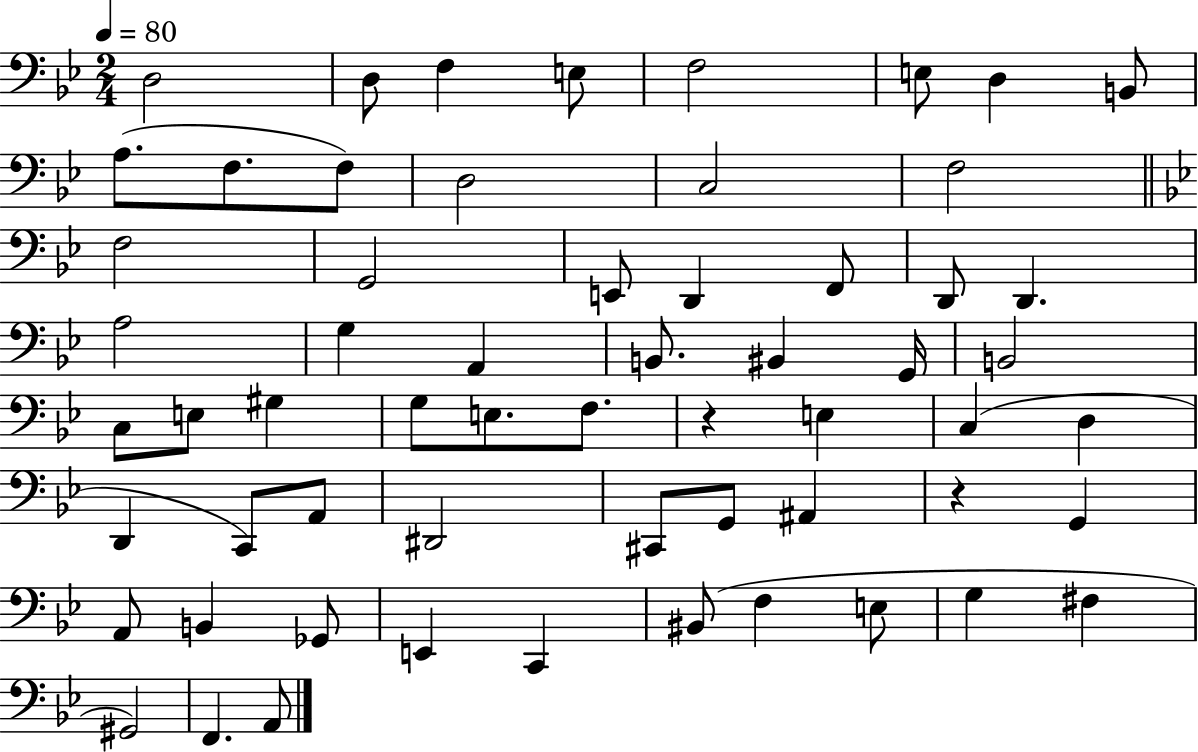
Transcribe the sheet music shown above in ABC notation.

X:1
T:
M:2/4
L:1/8
Q:1/4=80
K:Bb clef=bass
D,4 | D, F,2 =E, | F,4 | =E, D,2 =B,, |
(A,3/2 F,3/2 F,) | D,4 | C,4 | F,4 ||
K:Bb clef=bass
F,4 | G,,4 | =E,, D,,2 F,, | D,, D,,3 |
A,4 | G,2 A,,2 | =B,,3/2 ^B,,2 G,,/2 | =B,,4 |
C, =E, ^G,2 | G, =E,3/2 F,3/2 | z2 =E,2 | (C,2 D,2 |
D,,2 C,,) A,, | ^D,,4 | ^C,, G,, ^A,,2 | z2 G,,2 |
A,, =B,,2 _G,, | =E,,2 C,,2 | (^B,, F,2 =E, | G,2 ^F,2 |
^G,,4) | F,,3 A,, |]